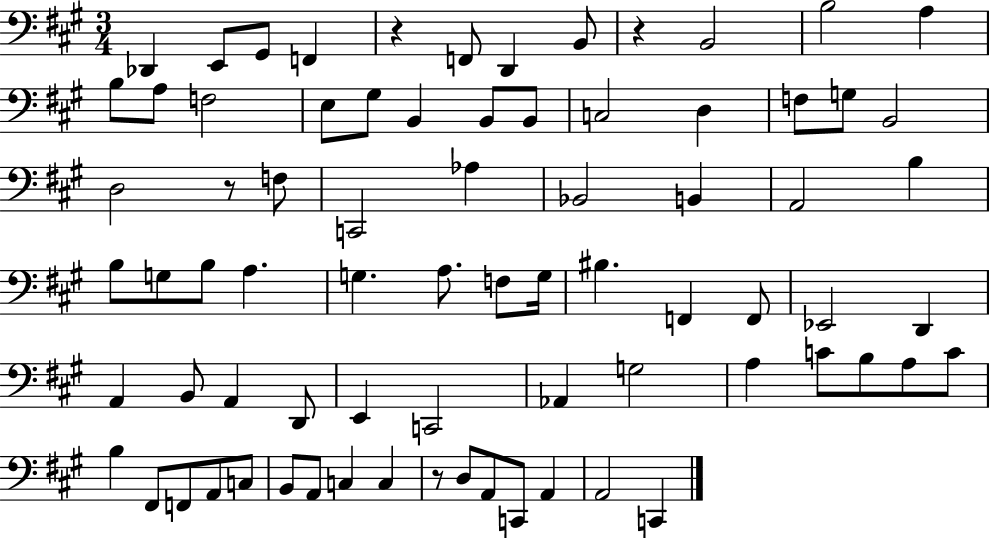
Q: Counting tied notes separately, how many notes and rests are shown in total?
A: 76